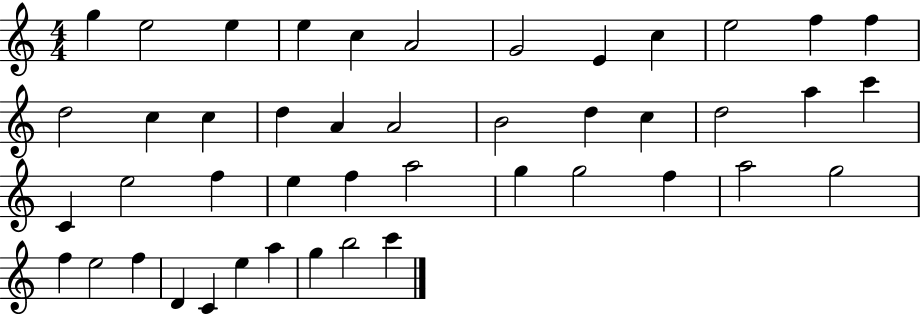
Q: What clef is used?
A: treble